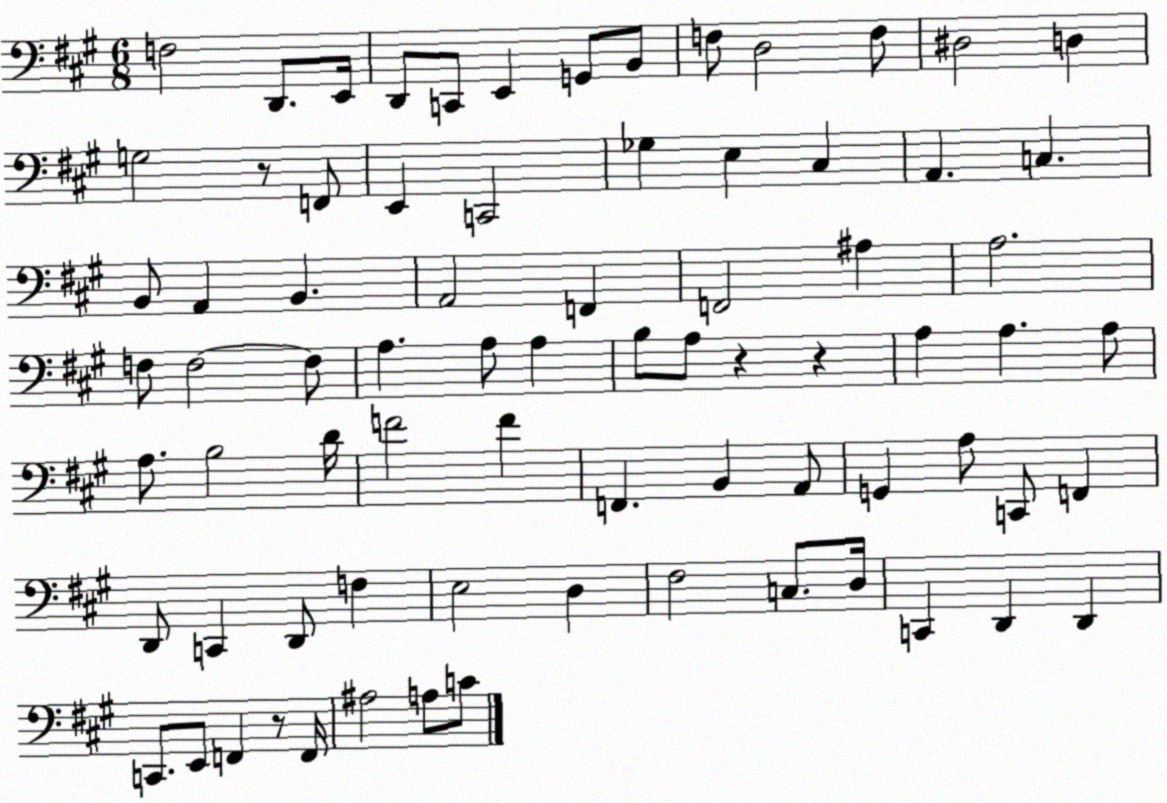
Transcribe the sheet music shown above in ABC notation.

X:1
T:
M:6/8
L:1/8
K:A clef=bass
=F,4 D,,3/2 E,,/2 | D,, =C,, E,,2 =G,, B,, | =F, D,4 =F, | ^D,4 =D,2 |
=G,4 z =F,, | E,,2 =C,,4 | _G,2 E,2 C,2 | A,,3 =C,3 |
B,, A,,2 B,,3 | A,,4 =F,,2 | =F,,4 ^A,2 | A,6 |
=F, =F,4- =F, | A,3 A, A,2 | B, A, z2 z2 | A,2 A,3 A, |
A,3/2 B,4 D/2 | =F4 =F2 | =F,,3 B,,2 A,, | =G,,2 A, =C,, =F,,2 |
D,, =C,,2 D,, =F,2 | E,4 D,2 | F,4 =C,3/2 D,/2 | =C,,2 D,,2 D,,2 |
=C,,3/2 E,, =F,,2 z =F,,/2 | ^A,4 =A, =C |]